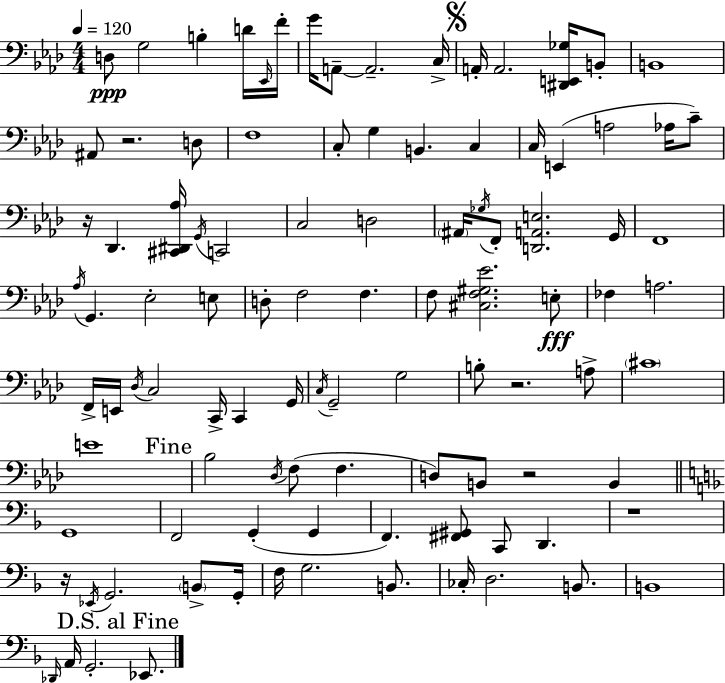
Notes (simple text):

D3/e G3/h B3/q D4/s {Eb2/s} F4/s G4/s A2/e A2/h. C3/s A2/s A2/h. [D#2,E2,Gb3]/s B2/e B2/w A#2/e R/h. D3/e F3/w C3/e G3/q B2/q. C3/q C3/s E2/q A3/h Ab3/s C4/e R/s Db2/q. [C#2,D#2,Ab3]/s {G2/s} C2/h C3/h D3/h A#2/s {Gb3/s} F2/e [D2,A2,E3]/h. G2/s F2/w {Ab3/s} G2/q. Eb3/h E3/e D3/e F3/h F3/q. F3/e [C#3,F3,G#3,Eb4]/h. E3/e Fb3/q A3/h. F2/s E2/s {Db3/s} C3/h C2/s C2/q G2/s {C3/s} G2/h G3/h B3/e R/h. A3/e C#4/w E4/w Bb3/h {Db3/s} F3/e F3/q. D3/e B2/e R/h B2/q G2/w F2/h G2/q G2/q F2/q. [F#2,G#2]/e C2/e D2/q. R/w R/s {Eb2/s} G2/h. B2/e G2/s F3/s G3/h. B2/e. Cb3/s D3/h. B2/e. B2/w {Db2/s} A2/s G2/h. Eb2/e.